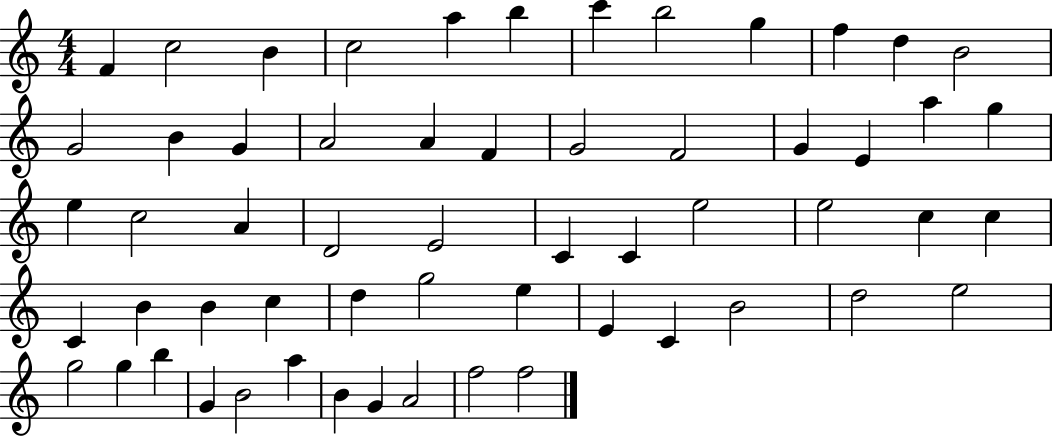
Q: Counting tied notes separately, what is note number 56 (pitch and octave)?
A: A4